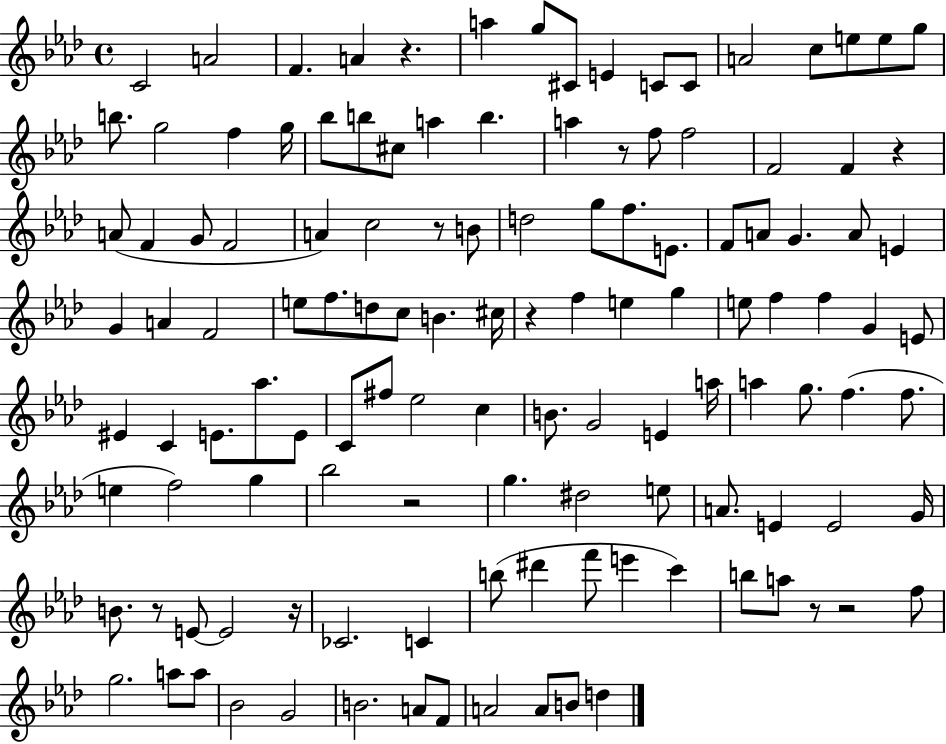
X:1
T:
M:C
L:1/8
K:Ab
C4 =A4 | F3 =A2 z3 | =a2 g ^C =E2 =C =C | =A4 c =e =e g |
=b3/2 g4 f2 g/2 | b =b ^c =a2 =b3 | =a2 z f f4 | F4 F2 z2 |
(=A F2 G F4 | =A2) c4 z =B | =d4 g f3/2 =E3/2 | F =A G3 =A =E2 |
G2 =A2 F4 | =e f3/2 =d c =B3 ^c/2 | z2 f2 =e2 g2 | =e f2 f2 G2 =E |
^E2 C2 =E3/2 a3/2 =E | C ^f e4 c2 | =B3/2 G4 =E2 =a/2 | =a2 g3/2 (f3 f3/2 |
=e2 f4) g2 | b4 z4 | g3 ^d4 =e | =A3/2 =E2 =E4 G/2 |
=B3/2 z =E- =E4 z/2 | _C6 =C2 | (=b ^d'2 f' =e'2 c'2) | =b =a z z4 f |
g6 =a =a | B4 G4 | =B6 =A F | =A4 =A =B =d2 |]